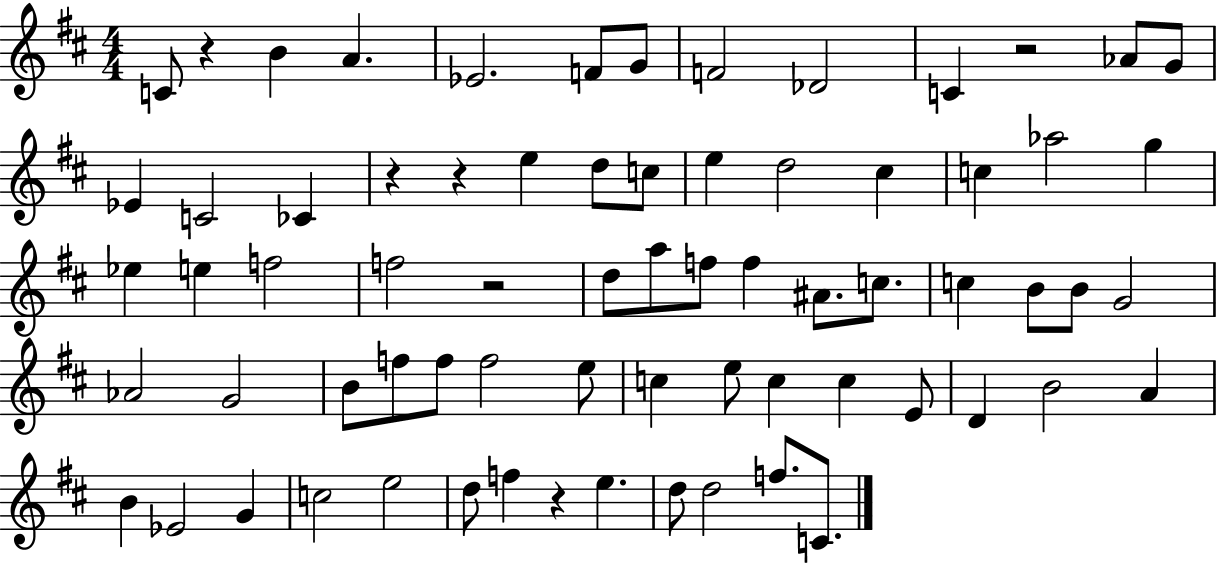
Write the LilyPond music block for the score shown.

{
  \clef treble
  \numericTimeSignature
  \time 4/4
  \key d \major
  c'8 r4 b'4 a'4. | ees'2. f'8 g'8 | f'2 des'2 | c'4 r2 aes'8 g'8 | \break ees'4 c'2 ces'4 | r4 r4 e''4 d''8 c''8 | e''4 d''2 cis''4 | c''4 aes''2 g''4 | \break ees''4 e''4 f''2 | f''2 r2 | d''8 a''8 f''8 f''4 ais'8. c''8. | c''4 b'8 b'8 g'2 | \break aes'2 g'2 | b'8 f''8 f''8 f''2 e''8 | c''4 e''8 c''4 c''4 e'8 | d'4 b'2 a'4 | \break b'4 ees'2 g'4 | c''2 e''2 | d''8 f''4 r4 e''4. | d''8 d''2 f''8. c'8. | \break \bar "|."
}